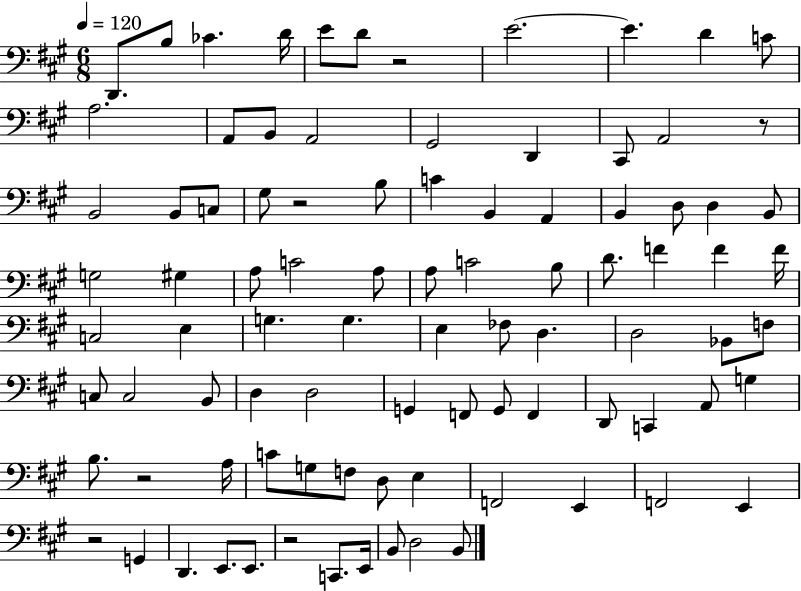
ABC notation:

X:1
T:
M:6/8
L:1/8
Q:1/4=120
K:A clef=bass
D,,3/2 B, _C3 D/2 | E D z4 | E6- | E3 D2 =C |
A,6 | A,, B,, A,,4 | G,,4 D,,2 | C,, A,,4 z |
B,,4 B,, =C, | G, z4 B, | =C2 B,,2 A,,2 | B,,2 D, D,2 B,, |
=G,4 ^G,2 | A, =C4 A, | A, =C4 B, | D3/2 =F2 =F2 =F/2 |
=C,4 E,2 | =G,3 =G,3 | E,2 _F, D,3 | D,4 _B,, =F, |
=C, =C,4 B,, | D,2 D,4 | =G,,2 =F,, =G,, =F,,2 | D,, =C,,2 A,, =G,2 |
B,3/2 z4 A,/2 | =C =G, =F, D, E,2 | =F,,4 E,,2 | =F,,4 E,,2 |
z4 =G,,2 | D,,3 E,,3/2 E,,3/2 | z4 =C,,3/2 E,,/2 | B,, D,4 B,, |]